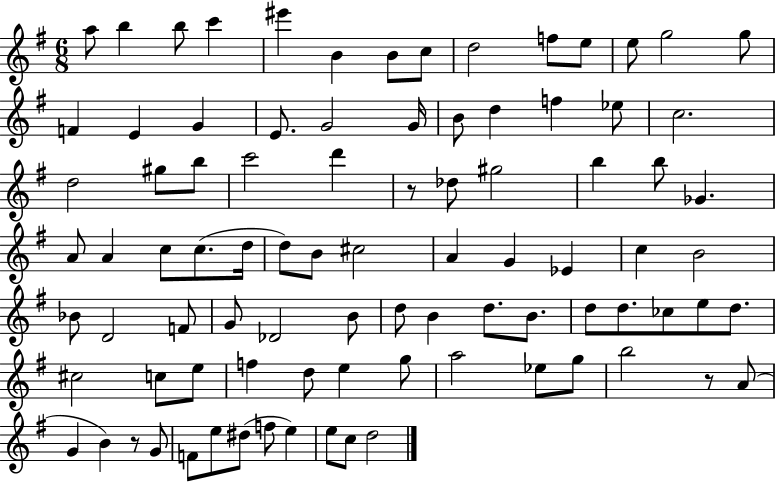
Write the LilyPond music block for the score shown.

{
  \clef treble
  \numericTimeSignature
  \time 6/8
  \key g \major
  a''8 b''4 b''8 c'''4 | eis'''4 b'4 b'8 c''8 | d''2 f''8 e''8 | e''8 g''2 g''8 | \break f'4 e'4 g'4 | e'8. g'2 g'16 | b'8 d''4 f''4 ees''8 | c''2. | \break d''2 gis''8 b''8 | c'''2 d'''4 | r8 des''8 gis''2 | b''4 b''8 ges'4. | \break a'8 a'4 c''8 c''8.( d''16 | d''8) b'8 cis''2 | a'4 g'4 ees'4 | c''4 b'2 | \break bes'8 d'2 f'8 | g'8 des'2 b'8 | d''8 b'4 d''8. b'8. | d''8 d''8. ces''8 e''8 d''8. | \break cis''2 c''8 e''8 | f''4 d''8 e''4 g''8 | a''2 ees''8 g''8 | b''2 r8 a'8( | \break g'4 b'4) r8 g'8 | f'8 e''8 dis''8( f''8 e''4) | e''8 c''8 d''2 | \bar "|."
}